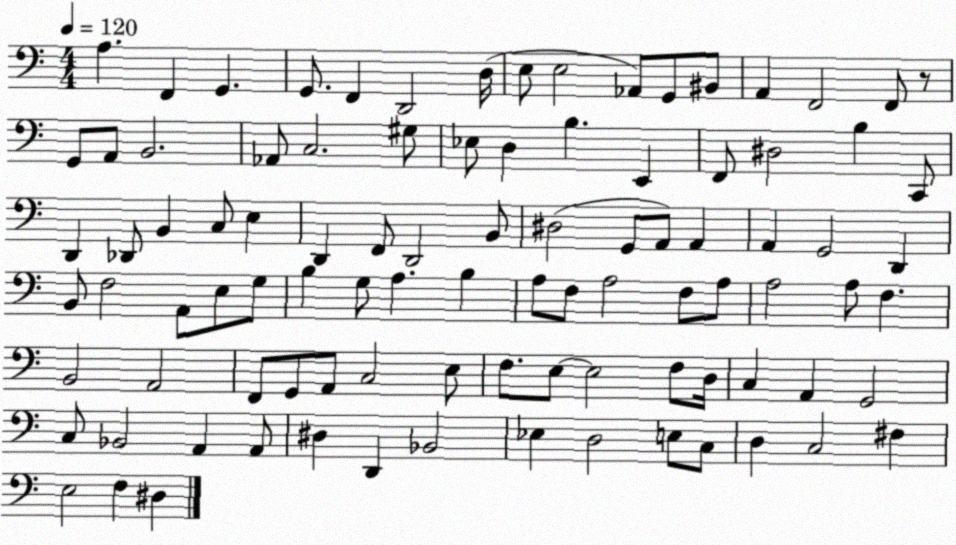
X:1
T:
M:4/4
L:1/8
Q:1/4=120
K:C clef=bass
A,3 F,,2 G,,3 | G,,3/2 F,,2 D,,4 (D,/2 | E, E,4 _A,,) G,, ^B,, | A,,2 F,,4 F,, z |
G,, A,, B,,6 | _A,, C,6 ^G, | _E, D,2 B,3 =E,,2 | F,, ^D,4 B,2 C,, |
D,,2 _D,, B,,2 C, E,2 | D,,2 F,, D,,4 B,, | (^D,4 G,, A,,) A,,2 | A,,2 G,,4 D,,2 |
B,, F,4 A,, E, G, | B,2 G, A,3 B,2 | A, F, A,4 F, A, | A,4 A, F,3 |
B,,4 A,,4 | F,, G,, A,, C,4 E, | F,3/2 E,- E,4 F, D,/2 | C,2 A,,2 G,,4 |
C, _B,,4 A,,2 A,, | ^D,2 =D,,2 _B,,4 | _E,2 D,4 =E, C, | D,2 C,4 ^F,2 |
E,4 F,2 ^D,2 |]